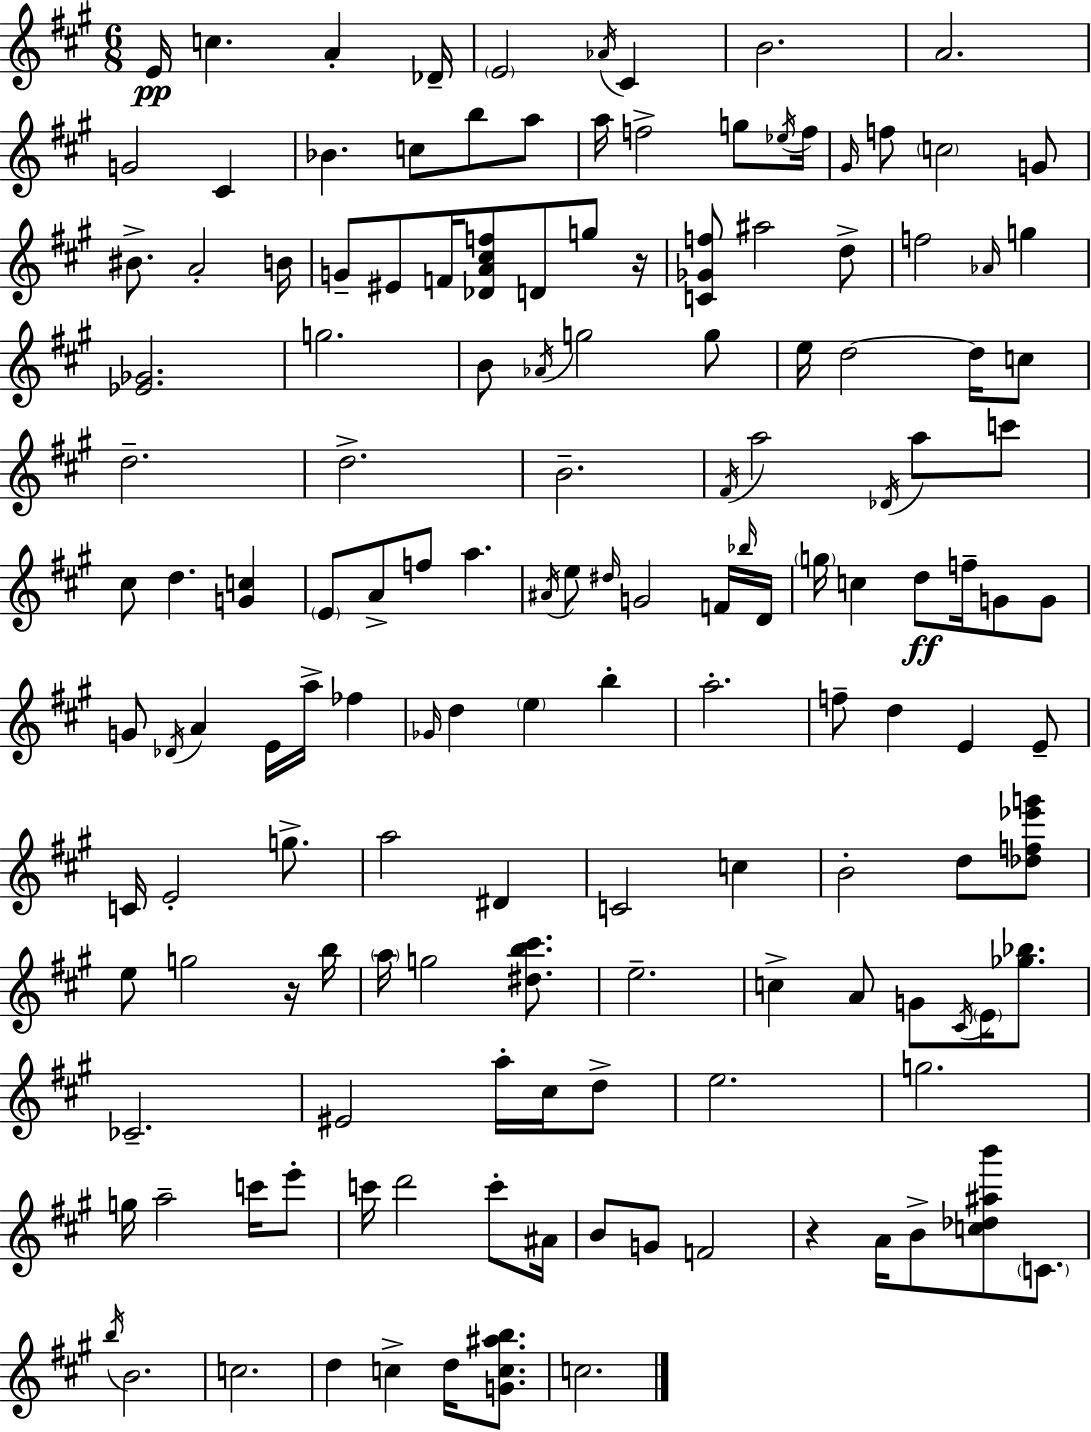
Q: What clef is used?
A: treble